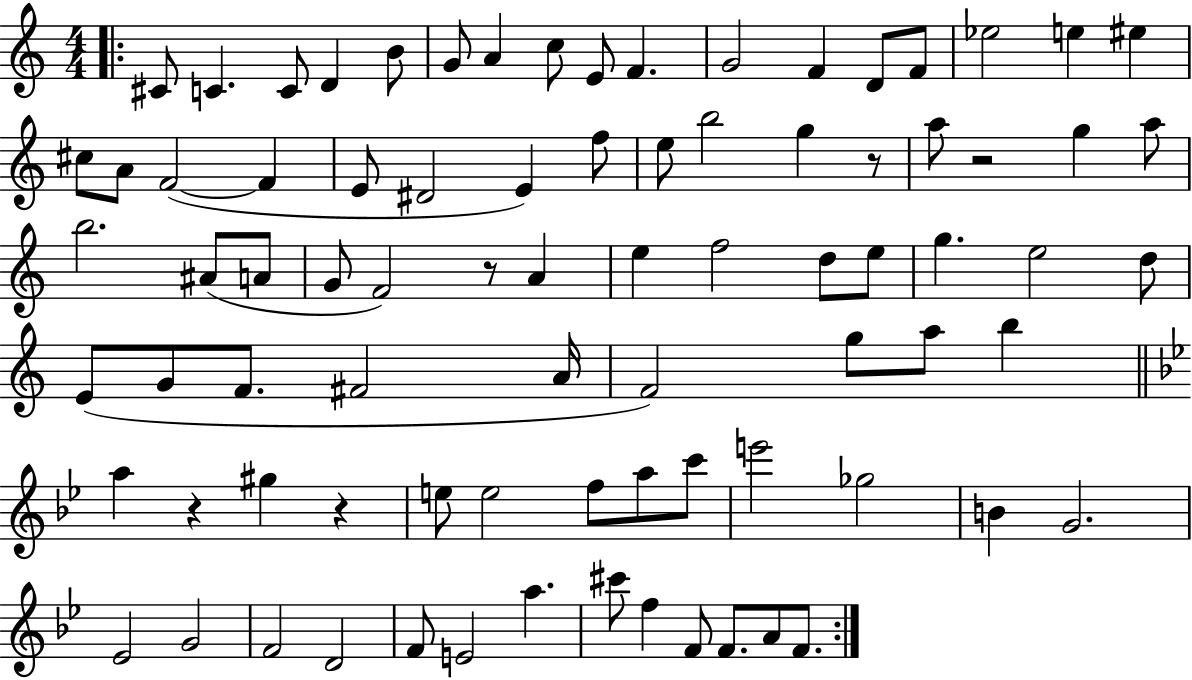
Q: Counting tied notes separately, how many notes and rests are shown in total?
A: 82